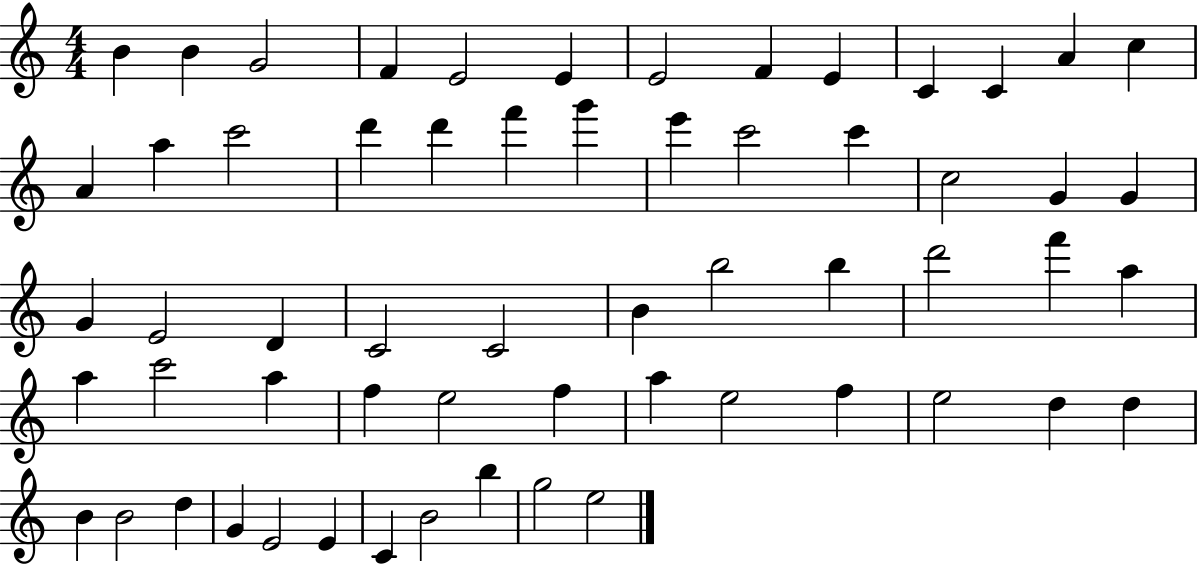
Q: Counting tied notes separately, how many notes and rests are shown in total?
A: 60